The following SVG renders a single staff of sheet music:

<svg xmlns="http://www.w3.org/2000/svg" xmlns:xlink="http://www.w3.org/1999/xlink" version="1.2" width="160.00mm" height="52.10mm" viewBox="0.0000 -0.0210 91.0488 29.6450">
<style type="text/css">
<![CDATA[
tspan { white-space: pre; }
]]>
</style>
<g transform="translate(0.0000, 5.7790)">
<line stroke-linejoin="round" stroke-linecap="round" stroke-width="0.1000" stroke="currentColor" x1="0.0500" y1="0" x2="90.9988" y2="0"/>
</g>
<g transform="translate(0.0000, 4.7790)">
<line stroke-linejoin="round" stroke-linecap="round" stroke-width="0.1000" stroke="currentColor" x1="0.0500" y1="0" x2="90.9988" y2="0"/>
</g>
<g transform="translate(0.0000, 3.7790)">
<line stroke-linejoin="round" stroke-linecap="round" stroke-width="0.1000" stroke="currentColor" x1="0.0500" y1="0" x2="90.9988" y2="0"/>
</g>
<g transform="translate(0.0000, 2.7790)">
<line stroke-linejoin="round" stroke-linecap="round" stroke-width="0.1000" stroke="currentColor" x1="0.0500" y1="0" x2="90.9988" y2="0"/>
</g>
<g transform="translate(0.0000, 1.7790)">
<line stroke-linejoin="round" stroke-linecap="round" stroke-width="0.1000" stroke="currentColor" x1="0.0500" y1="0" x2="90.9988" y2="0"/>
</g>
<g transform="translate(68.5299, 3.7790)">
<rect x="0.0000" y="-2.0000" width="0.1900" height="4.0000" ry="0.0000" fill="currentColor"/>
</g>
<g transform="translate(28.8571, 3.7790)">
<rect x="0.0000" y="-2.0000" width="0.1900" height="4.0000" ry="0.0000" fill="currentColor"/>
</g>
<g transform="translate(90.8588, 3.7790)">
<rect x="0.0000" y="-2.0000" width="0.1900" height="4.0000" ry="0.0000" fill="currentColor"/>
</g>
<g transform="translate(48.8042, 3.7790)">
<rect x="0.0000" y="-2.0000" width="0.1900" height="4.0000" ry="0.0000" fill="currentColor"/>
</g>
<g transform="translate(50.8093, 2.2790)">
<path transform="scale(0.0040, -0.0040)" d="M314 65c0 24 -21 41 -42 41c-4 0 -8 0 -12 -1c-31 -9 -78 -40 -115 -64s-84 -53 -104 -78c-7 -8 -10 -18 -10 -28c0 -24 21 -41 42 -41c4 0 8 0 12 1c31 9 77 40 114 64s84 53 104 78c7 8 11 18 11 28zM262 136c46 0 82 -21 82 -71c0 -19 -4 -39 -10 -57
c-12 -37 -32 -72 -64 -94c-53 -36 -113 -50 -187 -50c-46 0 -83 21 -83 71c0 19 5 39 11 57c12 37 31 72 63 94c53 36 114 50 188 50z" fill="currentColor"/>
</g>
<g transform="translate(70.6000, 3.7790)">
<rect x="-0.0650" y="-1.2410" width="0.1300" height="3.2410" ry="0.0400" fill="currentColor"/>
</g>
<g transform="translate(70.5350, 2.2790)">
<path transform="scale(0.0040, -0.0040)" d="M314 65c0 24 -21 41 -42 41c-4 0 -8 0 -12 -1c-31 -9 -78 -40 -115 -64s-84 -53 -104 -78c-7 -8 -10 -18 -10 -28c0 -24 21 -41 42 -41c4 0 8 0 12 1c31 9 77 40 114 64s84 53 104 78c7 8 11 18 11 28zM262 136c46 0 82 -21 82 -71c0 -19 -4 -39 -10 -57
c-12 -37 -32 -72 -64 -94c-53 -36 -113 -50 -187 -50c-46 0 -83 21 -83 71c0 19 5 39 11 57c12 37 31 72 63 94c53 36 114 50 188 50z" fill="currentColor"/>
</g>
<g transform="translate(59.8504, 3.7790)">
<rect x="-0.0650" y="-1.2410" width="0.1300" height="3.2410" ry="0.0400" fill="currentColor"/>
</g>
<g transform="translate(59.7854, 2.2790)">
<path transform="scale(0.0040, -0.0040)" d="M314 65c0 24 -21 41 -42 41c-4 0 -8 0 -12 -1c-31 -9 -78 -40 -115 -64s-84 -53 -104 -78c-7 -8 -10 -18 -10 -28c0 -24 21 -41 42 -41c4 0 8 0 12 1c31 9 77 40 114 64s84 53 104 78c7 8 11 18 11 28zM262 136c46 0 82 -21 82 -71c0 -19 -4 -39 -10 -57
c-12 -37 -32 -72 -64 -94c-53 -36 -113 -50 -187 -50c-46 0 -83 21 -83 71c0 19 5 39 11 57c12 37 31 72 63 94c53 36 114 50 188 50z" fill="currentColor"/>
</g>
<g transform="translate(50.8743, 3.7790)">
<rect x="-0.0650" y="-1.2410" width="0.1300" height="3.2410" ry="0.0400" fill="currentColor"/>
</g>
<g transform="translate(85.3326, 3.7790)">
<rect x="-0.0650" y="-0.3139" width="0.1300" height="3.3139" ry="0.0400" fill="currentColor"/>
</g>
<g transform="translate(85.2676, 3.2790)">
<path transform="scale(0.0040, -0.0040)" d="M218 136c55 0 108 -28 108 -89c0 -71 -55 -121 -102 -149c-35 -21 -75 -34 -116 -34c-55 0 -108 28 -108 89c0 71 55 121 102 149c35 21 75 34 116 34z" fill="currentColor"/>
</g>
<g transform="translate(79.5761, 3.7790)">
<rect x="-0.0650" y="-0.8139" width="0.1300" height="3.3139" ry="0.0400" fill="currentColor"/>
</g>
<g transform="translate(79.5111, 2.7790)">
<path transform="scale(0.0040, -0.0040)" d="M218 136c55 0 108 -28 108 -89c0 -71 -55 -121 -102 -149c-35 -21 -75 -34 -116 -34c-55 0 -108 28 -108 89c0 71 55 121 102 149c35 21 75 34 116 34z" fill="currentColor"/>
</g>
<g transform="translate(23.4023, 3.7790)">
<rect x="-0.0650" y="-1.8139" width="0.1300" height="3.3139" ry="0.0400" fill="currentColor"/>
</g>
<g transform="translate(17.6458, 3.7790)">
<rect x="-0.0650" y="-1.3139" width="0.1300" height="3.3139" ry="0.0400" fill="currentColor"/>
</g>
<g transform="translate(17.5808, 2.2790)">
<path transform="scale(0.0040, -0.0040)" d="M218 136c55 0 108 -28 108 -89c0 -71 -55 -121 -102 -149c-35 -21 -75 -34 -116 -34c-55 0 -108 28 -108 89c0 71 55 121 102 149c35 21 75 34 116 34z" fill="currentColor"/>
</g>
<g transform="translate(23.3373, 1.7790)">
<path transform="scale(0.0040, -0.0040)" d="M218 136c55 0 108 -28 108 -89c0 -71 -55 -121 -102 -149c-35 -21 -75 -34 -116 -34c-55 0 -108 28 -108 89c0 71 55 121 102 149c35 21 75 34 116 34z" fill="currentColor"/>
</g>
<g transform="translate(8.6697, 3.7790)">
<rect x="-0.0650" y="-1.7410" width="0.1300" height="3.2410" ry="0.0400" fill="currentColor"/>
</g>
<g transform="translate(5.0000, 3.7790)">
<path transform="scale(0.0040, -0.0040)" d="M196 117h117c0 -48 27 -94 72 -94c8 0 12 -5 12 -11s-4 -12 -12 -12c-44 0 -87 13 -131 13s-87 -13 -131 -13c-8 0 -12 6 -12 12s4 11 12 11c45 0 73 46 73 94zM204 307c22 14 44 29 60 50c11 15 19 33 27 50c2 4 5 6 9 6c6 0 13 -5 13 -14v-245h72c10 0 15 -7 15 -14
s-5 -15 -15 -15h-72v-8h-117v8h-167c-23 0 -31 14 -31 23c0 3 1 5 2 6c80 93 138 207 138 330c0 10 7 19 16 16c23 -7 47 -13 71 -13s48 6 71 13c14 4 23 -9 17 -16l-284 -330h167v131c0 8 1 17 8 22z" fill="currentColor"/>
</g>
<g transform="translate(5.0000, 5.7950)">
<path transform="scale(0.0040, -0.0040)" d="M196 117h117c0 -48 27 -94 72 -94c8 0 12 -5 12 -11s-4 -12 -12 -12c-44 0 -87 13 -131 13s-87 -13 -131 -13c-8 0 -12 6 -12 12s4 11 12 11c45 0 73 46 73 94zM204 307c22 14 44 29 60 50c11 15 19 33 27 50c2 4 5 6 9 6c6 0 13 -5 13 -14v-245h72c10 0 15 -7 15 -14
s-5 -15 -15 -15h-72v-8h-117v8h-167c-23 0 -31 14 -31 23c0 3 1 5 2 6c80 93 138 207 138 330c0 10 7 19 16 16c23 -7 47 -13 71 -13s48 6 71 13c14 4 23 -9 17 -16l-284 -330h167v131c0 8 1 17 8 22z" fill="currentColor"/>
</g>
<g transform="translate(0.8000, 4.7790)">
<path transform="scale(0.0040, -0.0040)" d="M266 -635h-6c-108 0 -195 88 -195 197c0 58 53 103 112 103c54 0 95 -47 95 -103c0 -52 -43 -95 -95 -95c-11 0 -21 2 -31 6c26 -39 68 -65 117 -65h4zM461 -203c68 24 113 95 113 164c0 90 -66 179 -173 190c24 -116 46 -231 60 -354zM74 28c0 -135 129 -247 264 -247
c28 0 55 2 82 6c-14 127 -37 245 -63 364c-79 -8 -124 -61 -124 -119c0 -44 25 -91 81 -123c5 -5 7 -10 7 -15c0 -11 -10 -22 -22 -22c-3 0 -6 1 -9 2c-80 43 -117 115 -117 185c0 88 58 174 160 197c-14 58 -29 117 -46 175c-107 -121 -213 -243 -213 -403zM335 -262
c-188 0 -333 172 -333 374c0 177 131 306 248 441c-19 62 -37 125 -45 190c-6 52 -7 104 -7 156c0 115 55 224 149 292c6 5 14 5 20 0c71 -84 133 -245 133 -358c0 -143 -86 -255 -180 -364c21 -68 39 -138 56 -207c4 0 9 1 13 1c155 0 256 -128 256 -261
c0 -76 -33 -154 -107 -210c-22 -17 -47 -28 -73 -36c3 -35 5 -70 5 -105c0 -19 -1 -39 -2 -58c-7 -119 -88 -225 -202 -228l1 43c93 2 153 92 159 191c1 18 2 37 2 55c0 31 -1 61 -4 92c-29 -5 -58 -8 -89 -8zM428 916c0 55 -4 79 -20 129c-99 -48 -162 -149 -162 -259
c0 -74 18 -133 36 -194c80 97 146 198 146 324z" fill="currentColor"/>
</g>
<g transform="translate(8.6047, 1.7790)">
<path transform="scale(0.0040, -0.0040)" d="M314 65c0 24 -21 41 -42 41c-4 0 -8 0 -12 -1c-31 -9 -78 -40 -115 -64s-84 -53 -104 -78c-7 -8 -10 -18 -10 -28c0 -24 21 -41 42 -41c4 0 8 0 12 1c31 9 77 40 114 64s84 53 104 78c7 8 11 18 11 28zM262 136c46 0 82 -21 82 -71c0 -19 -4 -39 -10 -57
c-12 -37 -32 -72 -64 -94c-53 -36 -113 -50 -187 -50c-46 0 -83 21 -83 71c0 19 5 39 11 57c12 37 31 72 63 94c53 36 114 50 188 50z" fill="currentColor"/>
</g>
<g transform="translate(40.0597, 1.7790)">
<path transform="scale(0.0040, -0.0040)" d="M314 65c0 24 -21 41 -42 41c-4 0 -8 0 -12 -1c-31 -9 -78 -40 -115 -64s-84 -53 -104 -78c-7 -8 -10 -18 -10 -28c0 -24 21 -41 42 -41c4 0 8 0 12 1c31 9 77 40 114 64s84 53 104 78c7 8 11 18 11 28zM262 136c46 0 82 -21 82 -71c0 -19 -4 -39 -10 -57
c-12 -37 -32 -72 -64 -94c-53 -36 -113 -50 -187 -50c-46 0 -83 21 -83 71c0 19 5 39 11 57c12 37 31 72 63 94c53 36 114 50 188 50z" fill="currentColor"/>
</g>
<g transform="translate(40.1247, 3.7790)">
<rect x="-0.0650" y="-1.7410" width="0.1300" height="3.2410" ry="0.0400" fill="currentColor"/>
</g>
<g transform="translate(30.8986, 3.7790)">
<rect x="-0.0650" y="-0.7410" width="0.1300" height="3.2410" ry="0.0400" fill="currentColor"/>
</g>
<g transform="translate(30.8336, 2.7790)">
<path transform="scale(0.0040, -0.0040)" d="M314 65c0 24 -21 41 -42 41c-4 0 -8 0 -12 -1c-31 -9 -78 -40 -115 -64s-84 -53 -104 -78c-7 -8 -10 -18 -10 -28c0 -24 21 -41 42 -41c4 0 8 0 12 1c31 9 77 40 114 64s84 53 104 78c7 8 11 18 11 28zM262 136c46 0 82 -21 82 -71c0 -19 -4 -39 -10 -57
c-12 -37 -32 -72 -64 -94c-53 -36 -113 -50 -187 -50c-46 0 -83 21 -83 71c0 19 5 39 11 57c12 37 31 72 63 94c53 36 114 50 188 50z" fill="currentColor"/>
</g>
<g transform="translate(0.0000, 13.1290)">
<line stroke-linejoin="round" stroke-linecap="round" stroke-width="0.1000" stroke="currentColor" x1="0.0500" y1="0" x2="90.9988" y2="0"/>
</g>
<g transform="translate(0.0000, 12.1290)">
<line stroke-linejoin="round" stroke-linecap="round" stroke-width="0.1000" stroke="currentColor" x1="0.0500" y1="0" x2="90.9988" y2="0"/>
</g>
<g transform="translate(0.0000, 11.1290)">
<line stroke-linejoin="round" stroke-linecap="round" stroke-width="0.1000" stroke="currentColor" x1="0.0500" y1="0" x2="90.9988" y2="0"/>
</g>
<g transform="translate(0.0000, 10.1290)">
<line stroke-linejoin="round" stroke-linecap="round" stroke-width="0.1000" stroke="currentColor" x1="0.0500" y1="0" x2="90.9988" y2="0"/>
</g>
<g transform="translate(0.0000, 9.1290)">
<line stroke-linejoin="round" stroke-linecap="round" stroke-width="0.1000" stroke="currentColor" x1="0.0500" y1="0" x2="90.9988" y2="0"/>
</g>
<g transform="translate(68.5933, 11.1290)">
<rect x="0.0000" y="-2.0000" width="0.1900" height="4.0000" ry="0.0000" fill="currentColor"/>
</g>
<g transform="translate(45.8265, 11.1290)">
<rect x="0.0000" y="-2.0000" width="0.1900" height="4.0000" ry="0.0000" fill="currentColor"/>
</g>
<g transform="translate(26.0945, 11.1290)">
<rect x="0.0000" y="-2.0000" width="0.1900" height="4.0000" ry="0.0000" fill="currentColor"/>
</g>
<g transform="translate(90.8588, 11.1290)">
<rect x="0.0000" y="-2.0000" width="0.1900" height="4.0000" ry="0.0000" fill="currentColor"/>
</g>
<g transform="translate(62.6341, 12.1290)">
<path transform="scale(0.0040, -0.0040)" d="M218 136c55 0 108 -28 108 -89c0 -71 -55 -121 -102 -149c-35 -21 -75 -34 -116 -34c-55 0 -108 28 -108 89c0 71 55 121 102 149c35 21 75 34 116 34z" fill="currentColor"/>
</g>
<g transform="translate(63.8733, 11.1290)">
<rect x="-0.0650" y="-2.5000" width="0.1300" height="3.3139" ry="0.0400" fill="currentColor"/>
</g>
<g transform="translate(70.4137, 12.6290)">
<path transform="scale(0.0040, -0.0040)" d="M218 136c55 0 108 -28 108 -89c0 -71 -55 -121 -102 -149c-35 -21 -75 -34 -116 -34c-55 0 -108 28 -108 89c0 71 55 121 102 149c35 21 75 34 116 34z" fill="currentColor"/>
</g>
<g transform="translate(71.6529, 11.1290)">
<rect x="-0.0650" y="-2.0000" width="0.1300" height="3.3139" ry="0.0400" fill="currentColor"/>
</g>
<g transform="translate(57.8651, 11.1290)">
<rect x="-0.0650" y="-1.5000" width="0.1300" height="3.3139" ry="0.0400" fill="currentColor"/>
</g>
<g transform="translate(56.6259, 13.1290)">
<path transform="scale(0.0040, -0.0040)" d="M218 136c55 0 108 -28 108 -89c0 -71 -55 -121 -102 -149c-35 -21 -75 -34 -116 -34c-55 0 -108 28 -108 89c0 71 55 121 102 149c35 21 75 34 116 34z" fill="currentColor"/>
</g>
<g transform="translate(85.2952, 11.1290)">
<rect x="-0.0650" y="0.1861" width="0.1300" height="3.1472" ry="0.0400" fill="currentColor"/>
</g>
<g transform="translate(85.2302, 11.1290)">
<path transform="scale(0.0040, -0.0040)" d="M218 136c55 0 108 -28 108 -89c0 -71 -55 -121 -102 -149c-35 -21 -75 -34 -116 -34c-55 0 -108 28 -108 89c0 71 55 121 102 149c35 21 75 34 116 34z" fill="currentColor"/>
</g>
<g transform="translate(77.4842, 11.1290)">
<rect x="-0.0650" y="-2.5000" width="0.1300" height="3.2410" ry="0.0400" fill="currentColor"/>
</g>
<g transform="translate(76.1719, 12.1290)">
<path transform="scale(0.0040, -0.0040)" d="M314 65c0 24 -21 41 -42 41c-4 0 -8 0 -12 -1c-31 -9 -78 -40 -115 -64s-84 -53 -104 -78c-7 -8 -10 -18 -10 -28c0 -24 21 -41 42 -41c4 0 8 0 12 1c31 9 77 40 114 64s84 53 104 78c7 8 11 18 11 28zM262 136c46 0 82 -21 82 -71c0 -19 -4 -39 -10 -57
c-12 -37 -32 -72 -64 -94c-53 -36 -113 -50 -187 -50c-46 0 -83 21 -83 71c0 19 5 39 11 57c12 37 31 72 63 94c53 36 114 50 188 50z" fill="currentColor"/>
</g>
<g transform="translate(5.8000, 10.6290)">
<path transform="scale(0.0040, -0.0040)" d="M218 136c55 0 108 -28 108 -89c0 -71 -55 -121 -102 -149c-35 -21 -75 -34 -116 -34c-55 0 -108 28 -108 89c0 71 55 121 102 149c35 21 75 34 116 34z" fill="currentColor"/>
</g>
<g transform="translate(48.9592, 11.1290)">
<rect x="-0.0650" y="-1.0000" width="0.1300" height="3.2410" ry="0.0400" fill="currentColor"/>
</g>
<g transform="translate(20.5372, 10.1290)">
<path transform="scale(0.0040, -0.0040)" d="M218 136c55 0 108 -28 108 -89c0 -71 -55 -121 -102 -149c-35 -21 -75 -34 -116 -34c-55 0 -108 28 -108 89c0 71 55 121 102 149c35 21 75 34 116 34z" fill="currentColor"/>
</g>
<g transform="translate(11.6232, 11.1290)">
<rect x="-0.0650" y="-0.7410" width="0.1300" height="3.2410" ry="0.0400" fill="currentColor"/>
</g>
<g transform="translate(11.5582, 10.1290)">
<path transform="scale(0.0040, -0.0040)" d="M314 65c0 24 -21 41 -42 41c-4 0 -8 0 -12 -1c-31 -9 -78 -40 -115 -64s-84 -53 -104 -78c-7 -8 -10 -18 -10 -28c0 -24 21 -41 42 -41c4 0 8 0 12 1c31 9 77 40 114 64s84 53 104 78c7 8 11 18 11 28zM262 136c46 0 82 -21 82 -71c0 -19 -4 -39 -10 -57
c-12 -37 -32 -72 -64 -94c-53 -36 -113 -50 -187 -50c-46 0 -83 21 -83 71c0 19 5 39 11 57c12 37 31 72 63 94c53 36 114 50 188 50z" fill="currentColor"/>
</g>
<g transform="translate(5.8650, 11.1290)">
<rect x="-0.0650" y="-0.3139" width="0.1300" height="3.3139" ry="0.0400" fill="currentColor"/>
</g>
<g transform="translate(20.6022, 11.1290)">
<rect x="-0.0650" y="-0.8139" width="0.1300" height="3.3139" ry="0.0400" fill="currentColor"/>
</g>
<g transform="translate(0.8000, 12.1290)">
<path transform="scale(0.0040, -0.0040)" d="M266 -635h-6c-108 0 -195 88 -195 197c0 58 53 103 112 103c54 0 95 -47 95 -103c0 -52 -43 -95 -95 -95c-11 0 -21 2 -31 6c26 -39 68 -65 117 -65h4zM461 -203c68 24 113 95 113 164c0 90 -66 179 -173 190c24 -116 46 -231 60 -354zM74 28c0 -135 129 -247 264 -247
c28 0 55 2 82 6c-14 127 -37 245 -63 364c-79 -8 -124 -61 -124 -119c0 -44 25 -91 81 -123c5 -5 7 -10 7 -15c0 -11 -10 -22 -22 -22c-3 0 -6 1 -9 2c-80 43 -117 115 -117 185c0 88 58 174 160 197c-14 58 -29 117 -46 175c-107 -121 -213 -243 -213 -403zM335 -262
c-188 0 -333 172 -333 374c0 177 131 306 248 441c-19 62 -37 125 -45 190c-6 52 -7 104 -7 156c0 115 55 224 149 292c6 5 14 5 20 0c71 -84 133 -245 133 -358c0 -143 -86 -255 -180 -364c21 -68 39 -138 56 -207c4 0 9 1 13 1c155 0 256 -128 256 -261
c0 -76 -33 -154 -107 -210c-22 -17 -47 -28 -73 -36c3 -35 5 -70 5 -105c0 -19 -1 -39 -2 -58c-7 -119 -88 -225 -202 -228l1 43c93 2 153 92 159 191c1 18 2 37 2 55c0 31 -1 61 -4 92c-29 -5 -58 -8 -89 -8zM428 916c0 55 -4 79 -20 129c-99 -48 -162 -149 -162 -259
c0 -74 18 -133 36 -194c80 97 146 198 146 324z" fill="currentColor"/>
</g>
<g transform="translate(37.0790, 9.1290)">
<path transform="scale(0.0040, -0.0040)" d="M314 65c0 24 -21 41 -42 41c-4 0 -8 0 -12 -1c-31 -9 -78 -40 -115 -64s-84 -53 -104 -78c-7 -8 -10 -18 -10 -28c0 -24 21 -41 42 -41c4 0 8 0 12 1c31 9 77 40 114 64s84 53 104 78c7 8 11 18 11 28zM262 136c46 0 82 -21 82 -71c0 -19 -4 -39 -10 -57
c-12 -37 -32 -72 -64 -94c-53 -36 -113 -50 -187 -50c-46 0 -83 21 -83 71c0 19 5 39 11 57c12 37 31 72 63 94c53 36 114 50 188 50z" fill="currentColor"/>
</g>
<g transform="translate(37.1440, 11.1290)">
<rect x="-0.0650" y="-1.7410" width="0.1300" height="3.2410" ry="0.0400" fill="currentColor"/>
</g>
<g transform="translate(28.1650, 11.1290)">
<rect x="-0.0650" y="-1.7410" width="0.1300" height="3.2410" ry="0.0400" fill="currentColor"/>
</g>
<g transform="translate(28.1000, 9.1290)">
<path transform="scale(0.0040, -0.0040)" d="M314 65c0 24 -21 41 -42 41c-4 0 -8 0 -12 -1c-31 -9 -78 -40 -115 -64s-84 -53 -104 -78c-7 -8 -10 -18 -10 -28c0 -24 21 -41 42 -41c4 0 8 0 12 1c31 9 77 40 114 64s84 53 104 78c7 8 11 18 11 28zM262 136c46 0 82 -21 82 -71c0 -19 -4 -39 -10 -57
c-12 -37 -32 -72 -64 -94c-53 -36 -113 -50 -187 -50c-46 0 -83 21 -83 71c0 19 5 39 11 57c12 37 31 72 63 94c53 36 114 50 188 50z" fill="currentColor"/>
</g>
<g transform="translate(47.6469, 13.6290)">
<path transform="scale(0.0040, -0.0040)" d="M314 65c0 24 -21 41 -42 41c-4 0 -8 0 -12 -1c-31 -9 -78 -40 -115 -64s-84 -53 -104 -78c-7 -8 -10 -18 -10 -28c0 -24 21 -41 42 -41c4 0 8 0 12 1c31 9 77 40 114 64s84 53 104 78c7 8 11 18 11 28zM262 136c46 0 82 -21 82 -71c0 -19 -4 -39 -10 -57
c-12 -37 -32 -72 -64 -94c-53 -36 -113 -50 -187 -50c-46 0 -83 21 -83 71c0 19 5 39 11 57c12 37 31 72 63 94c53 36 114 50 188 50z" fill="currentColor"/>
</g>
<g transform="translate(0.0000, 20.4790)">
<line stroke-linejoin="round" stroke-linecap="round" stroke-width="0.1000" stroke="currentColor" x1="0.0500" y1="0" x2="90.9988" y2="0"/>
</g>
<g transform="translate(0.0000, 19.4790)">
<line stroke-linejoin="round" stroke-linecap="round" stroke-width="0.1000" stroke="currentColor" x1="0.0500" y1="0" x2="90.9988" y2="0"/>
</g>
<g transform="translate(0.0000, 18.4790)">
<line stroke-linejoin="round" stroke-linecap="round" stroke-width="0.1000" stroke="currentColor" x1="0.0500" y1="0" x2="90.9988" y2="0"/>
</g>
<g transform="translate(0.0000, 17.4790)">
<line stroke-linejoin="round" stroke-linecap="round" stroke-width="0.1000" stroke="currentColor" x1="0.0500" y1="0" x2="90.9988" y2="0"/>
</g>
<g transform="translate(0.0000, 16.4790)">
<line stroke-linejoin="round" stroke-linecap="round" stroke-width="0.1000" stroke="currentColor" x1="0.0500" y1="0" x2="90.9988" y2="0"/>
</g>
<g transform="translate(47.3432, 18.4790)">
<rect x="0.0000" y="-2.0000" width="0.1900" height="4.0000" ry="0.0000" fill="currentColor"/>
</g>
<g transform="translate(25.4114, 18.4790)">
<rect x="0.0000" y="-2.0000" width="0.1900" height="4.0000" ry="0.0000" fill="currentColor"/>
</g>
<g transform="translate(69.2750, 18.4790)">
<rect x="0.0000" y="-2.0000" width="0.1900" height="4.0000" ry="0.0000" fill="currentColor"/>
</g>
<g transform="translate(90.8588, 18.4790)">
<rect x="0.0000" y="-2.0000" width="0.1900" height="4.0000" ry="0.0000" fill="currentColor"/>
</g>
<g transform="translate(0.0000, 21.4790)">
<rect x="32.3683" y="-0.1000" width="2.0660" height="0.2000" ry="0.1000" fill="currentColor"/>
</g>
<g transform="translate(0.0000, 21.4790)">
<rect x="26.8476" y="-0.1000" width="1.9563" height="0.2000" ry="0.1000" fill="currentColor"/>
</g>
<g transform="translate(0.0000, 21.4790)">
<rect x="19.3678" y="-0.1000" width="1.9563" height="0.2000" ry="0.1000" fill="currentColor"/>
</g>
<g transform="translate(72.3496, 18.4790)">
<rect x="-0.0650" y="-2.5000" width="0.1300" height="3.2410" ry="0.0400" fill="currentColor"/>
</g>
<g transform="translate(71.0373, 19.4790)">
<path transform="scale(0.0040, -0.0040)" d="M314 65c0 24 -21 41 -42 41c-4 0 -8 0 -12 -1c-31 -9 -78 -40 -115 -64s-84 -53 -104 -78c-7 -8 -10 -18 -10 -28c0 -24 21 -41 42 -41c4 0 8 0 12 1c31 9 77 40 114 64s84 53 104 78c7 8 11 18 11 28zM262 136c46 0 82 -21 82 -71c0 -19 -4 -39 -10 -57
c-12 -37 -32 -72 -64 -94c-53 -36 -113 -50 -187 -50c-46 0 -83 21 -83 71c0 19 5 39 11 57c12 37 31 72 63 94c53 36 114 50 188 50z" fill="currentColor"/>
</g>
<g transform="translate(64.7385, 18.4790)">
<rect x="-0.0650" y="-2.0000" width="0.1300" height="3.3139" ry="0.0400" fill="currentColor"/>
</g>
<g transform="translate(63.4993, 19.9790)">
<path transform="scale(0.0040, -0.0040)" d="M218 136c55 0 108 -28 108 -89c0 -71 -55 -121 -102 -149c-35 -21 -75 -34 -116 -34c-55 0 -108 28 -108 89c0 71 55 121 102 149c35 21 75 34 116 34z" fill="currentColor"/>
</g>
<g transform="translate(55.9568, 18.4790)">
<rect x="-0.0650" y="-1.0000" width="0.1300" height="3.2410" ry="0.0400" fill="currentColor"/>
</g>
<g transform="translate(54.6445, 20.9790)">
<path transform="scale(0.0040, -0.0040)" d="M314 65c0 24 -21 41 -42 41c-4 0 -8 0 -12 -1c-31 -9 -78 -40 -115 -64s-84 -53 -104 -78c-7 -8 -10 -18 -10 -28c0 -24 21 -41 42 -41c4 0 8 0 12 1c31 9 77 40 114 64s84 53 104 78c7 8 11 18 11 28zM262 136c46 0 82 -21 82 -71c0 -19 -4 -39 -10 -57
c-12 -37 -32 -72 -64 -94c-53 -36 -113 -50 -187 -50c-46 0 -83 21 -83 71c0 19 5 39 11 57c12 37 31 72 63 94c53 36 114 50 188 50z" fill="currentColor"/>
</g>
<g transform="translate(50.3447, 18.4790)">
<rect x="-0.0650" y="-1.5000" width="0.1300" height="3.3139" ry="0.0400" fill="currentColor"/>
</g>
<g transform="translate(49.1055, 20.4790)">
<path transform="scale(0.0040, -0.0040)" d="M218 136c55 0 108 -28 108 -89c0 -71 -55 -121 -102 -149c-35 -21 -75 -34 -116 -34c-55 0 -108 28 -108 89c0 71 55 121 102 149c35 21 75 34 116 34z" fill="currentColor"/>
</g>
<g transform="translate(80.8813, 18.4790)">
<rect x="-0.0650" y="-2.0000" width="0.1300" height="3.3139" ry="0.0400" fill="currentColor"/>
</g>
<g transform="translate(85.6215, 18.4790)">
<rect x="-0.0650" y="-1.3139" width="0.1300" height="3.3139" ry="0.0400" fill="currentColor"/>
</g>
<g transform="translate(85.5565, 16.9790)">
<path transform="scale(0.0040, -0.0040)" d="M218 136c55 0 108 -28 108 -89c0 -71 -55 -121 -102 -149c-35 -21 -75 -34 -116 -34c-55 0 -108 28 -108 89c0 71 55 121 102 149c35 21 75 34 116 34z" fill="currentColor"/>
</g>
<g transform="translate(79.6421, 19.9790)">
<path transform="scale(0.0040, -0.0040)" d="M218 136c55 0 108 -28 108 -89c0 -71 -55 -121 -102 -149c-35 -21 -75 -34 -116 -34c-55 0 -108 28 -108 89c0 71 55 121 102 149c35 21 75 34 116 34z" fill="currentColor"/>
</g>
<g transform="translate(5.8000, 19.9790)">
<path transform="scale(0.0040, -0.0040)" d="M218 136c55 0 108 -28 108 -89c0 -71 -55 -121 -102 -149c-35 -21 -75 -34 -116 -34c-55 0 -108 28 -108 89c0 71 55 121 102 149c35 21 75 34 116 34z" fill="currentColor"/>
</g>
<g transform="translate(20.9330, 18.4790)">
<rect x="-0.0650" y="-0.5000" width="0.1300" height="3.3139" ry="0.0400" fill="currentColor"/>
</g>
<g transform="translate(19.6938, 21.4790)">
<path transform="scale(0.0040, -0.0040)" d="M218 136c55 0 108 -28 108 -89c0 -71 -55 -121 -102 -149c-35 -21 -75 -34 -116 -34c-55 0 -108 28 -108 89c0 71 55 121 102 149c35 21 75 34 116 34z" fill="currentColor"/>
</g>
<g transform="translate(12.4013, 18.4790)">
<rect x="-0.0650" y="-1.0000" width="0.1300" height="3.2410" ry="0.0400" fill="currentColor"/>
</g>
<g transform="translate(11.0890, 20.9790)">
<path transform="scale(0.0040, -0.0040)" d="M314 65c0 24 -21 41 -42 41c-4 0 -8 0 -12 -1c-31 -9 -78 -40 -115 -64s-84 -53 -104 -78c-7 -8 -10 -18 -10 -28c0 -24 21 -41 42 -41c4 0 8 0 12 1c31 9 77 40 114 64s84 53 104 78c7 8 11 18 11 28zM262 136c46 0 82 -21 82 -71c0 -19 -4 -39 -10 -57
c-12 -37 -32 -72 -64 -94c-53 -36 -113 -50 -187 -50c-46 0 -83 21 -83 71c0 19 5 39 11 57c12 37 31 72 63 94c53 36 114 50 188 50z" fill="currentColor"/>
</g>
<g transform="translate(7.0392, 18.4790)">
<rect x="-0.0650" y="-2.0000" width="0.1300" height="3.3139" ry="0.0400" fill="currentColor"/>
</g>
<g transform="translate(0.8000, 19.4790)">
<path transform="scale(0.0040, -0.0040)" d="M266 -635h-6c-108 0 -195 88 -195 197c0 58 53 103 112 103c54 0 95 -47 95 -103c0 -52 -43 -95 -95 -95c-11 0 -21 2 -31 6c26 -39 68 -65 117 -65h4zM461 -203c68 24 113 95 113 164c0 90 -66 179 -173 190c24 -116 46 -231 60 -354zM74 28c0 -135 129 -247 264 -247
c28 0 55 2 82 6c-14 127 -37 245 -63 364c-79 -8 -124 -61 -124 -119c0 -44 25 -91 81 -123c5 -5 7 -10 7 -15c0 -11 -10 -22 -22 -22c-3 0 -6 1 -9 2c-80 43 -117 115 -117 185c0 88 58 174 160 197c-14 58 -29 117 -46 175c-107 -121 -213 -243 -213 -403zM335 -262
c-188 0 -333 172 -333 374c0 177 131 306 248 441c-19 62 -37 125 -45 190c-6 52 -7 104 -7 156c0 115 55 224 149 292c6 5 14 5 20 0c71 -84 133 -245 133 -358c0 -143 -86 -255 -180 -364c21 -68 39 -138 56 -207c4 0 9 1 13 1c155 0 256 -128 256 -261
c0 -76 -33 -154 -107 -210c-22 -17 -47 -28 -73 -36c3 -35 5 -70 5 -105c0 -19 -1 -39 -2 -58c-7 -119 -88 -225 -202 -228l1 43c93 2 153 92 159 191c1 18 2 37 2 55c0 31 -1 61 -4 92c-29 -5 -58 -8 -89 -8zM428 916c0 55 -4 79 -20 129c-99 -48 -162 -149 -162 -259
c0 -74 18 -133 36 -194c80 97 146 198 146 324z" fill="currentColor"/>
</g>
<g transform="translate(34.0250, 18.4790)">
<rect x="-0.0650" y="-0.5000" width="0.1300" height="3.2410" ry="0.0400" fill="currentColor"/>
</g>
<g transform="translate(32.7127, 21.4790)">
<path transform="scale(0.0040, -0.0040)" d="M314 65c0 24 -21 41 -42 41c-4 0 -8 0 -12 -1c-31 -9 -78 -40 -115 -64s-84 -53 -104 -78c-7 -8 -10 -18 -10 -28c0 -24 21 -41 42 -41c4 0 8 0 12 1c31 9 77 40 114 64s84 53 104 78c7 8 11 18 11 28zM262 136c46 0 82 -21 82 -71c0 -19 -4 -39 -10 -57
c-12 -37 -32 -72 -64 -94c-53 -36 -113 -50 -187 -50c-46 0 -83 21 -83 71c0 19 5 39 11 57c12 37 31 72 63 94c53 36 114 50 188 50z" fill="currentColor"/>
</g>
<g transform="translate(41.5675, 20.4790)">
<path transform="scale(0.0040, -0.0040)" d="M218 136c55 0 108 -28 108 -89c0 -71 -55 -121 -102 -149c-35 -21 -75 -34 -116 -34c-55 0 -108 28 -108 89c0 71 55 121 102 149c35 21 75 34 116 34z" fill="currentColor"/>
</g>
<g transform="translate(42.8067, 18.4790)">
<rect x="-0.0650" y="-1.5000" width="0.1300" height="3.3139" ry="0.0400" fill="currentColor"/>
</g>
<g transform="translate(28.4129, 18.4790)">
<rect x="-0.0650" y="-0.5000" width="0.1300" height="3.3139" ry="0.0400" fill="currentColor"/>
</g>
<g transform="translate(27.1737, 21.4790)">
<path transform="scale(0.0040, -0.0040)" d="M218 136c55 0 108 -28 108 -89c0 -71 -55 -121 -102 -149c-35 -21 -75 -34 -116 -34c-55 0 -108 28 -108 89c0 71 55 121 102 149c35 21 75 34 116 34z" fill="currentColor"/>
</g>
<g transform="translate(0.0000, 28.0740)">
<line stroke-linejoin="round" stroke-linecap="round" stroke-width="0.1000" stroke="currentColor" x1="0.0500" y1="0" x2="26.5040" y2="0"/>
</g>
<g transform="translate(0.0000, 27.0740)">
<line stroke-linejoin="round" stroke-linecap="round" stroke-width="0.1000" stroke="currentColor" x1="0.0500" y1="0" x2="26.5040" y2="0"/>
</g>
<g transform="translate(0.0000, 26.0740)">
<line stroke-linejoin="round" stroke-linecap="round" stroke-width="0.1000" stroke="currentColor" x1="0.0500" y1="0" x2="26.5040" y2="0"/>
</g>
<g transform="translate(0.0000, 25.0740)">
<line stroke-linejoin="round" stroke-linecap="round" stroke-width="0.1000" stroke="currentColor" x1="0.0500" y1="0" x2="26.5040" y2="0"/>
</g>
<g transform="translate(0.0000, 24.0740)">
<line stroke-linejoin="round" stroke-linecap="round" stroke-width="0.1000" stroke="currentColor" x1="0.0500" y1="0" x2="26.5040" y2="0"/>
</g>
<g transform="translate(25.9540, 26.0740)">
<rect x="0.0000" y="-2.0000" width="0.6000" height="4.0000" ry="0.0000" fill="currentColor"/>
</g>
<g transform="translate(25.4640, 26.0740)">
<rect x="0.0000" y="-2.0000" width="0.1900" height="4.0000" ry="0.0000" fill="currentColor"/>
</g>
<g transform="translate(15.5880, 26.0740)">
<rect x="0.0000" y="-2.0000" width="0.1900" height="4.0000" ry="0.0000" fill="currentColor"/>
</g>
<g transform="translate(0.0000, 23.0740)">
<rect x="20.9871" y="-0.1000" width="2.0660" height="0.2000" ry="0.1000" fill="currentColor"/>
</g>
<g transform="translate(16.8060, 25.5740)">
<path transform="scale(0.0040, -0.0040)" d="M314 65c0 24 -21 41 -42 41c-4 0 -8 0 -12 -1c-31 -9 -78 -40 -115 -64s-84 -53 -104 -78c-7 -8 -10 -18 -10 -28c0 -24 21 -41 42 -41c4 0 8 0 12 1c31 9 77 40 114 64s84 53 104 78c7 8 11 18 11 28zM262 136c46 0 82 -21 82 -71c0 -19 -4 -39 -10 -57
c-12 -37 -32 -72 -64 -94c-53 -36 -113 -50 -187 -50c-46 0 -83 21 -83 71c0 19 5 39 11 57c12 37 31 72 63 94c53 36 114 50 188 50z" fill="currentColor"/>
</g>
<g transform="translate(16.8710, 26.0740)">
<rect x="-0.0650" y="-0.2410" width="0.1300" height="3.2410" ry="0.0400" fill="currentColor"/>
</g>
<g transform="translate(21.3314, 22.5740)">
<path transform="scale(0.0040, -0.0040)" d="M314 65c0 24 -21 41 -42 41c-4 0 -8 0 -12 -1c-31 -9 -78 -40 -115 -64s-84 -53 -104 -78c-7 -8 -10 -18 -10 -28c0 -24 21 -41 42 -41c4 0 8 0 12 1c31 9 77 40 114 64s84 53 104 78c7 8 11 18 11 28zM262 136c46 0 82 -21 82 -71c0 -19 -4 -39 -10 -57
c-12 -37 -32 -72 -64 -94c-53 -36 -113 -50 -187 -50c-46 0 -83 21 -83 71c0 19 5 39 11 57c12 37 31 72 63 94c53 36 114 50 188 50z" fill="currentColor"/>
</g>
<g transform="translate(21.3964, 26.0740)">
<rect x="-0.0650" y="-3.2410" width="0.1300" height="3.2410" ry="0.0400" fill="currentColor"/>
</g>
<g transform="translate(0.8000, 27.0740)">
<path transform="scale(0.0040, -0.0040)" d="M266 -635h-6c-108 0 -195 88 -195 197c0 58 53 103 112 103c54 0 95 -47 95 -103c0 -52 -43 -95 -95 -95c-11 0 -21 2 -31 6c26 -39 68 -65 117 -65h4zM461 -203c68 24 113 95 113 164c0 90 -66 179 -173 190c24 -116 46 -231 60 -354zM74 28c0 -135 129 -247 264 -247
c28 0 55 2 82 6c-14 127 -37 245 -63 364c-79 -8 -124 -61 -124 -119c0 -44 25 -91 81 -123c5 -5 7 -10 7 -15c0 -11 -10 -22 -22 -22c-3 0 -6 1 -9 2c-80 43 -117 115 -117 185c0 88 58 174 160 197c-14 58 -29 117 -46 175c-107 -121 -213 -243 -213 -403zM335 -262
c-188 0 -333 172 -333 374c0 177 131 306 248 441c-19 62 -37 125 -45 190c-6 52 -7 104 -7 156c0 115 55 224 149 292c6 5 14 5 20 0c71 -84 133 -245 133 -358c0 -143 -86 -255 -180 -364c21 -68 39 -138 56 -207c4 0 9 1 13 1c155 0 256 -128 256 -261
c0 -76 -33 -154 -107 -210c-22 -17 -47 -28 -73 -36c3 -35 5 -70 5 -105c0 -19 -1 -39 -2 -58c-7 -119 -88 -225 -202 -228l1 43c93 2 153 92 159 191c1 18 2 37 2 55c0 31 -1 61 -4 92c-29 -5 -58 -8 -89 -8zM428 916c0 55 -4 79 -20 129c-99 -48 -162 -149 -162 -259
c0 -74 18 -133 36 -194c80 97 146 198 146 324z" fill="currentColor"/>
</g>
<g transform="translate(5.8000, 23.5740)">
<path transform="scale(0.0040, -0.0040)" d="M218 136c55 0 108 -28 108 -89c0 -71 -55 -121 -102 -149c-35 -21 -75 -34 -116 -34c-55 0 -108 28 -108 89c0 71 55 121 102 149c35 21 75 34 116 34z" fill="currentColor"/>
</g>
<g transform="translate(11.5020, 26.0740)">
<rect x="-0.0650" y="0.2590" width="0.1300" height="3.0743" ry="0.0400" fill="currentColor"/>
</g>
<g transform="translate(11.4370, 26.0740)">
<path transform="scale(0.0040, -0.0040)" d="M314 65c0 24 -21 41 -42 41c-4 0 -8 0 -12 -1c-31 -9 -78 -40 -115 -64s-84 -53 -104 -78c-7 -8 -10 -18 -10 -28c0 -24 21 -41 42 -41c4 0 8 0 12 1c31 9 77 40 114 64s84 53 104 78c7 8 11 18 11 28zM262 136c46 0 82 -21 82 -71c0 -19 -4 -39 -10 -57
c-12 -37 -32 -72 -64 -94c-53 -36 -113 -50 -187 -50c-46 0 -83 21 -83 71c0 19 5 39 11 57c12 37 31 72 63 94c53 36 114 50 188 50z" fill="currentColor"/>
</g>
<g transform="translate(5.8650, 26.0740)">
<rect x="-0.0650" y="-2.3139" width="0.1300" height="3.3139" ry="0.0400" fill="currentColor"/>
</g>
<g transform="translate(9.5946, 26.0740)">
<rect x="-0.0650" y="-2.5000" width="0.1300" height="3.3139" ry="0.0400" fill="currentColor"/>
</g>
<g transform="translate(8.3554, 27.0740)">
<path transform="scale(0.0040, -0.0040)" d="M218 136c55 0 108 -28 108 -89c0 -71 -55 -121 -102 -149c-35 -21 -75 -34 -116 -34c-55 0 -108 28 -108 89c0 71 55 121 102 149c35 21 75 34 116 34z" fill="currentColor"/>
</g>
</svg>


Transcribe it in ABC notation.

X:1
T:
M:4/4
L:1/8
K:C
f4 e2 f2 | d4 f4 | e4 e4 | e4 d2 c2 |
c2 d4 d2 | f4 f4 | D4 E2 G2 | F2 G4 B2 |
F2 D4 C2 | C2 C4 E2 | E2 D4 F2 | G4 F2 e2 |
g2 G2 B4 | c4 b4 |]